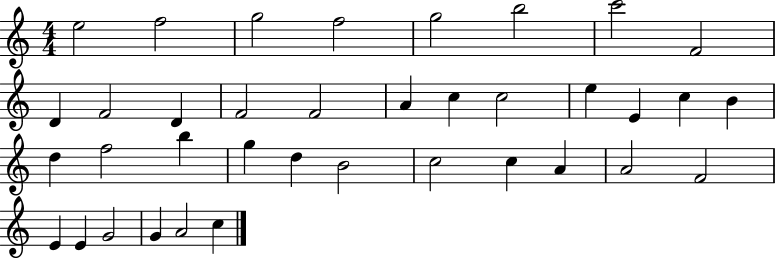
X:1
T:
M:4/4
L:1/8
K:C
e4 f4 | g4 f4 | g4 b4 | c'4 F4 |
D2 F4 D2 | F4 F4 | A2 c2 c4 | e2 E2 c2 B2 |
d2 f4 b2 | g2 d2 B4 | c4 c2 A2 | A4 F4 |
E2 E2 G4 | G2 A4 c2 |]